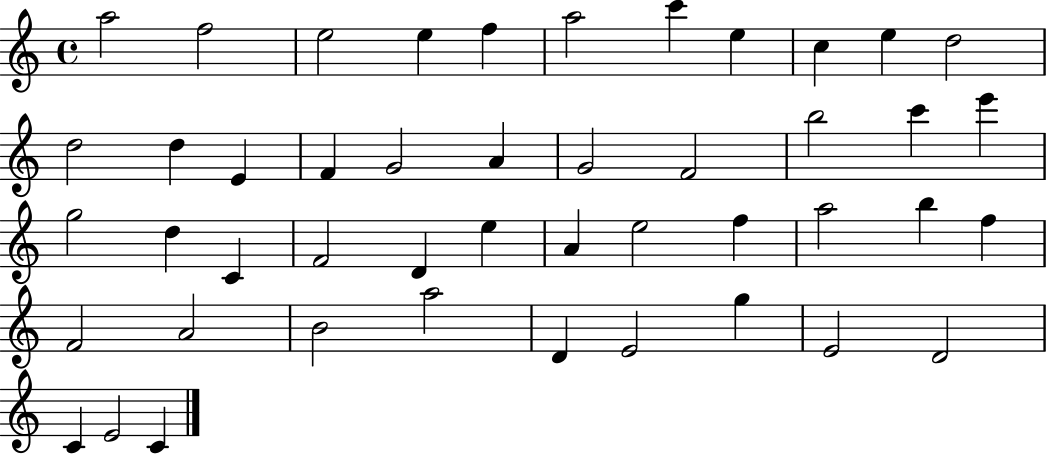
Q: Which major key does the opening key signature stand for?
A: C major